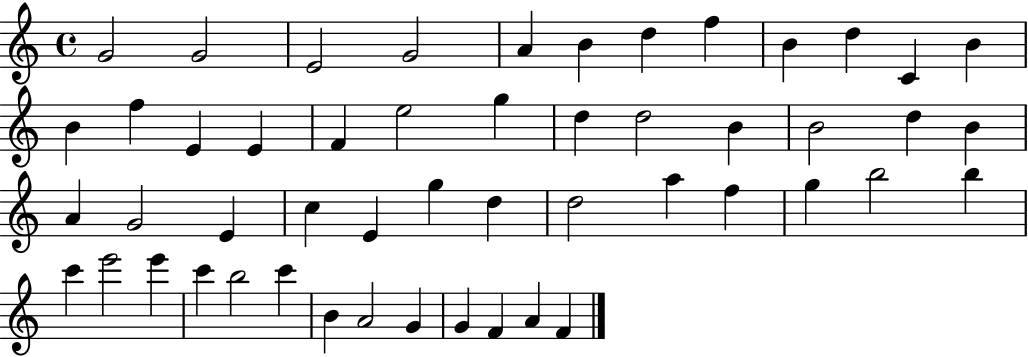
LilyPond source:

{
  \clef treble
  \time 4/4
  \defaultTimeSignature
  \key c \major
  g'2 g'2 | e'2 g'2 | a'4 b'4 d''4 f''4 | b'4 d''4 c'4 b'4 | \break b'4 f''4 e'4 e'4 | f'4 e''2 g''4 | d''4 d''2 b'4 | b'2 d''4 b'4 | \break a'4 g'2 e'4 | c''4 e'4 g''4 d''4 | d''2 a''4 f''4 | g''4 b''2 b''4 | \break c'''4 e'''2 e'''4 | c'''4 b''2 c'''4 | b'4 a'2 g'4 | g'4 f'4 a'4 f'4 | \break \bar "|."
}